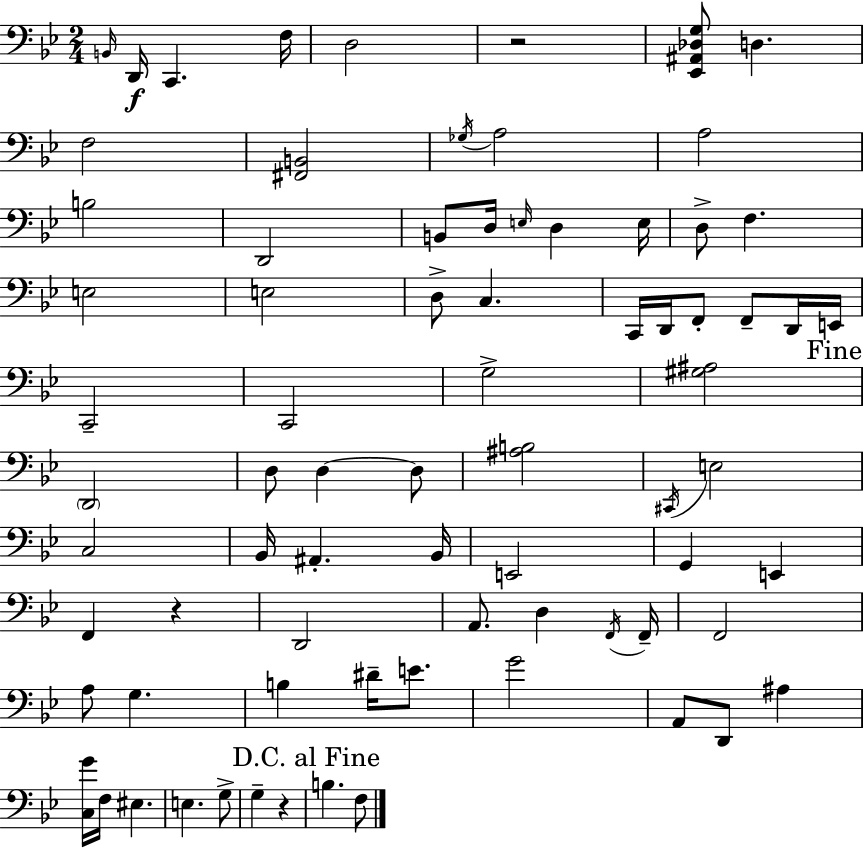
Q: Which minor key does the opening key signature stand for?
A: G minor